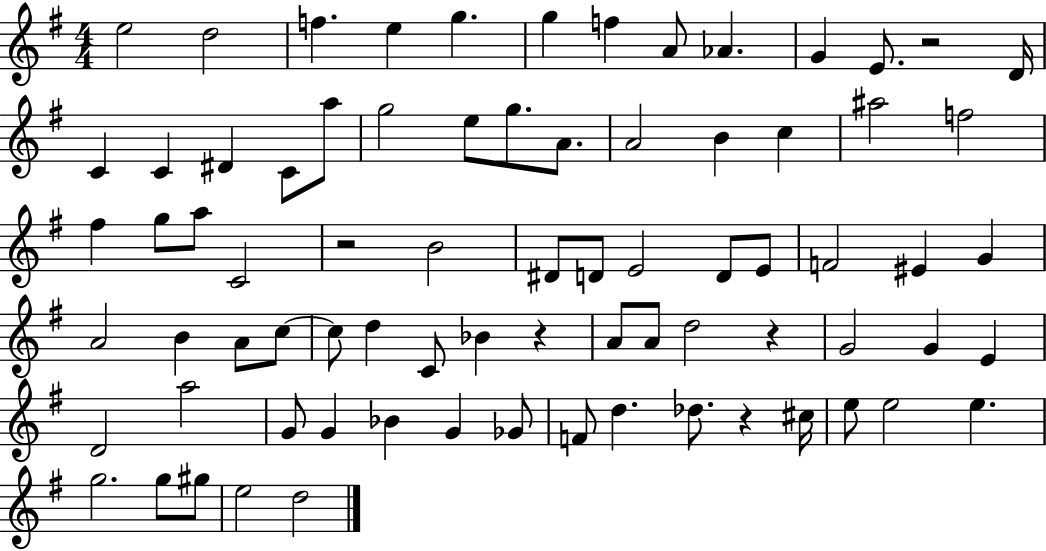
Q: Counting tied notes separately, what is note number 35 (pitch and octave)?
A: D4